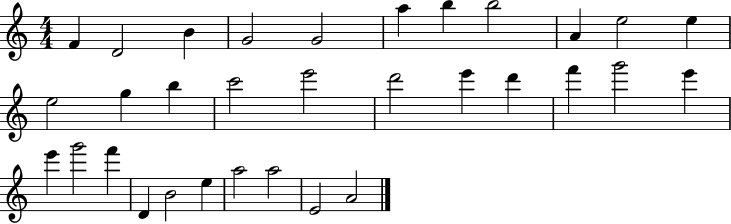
{
  \clef treble
  \numericTimeSignature
  \time 4/4
  \key c \major
  f'4 d'2 b'4 | g'2 g'2 | a''4 b''4 b''2 | a'4 e''2 e''4 | \break e''2 g''4 b''4 | c'''2 e'''2 | d'''2 e'''4 d'''4 | f'''4 g'''2 e'''4 | \break e'''4 g'''2 f'''4 | d'4 b'2 e''4 | a''2 a''2 | e'2 a'2 | \break \bar "|."
}